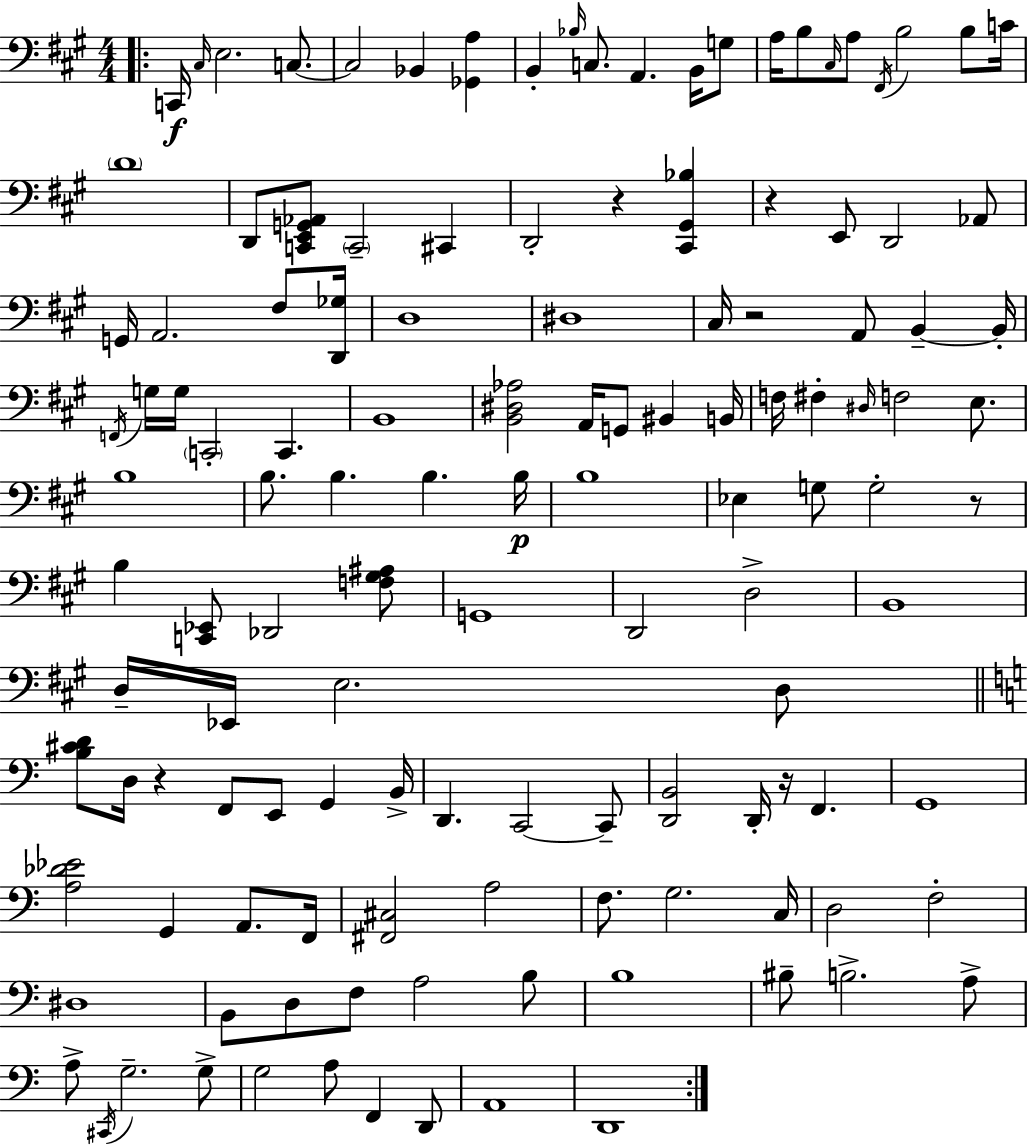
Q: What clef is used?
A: bass